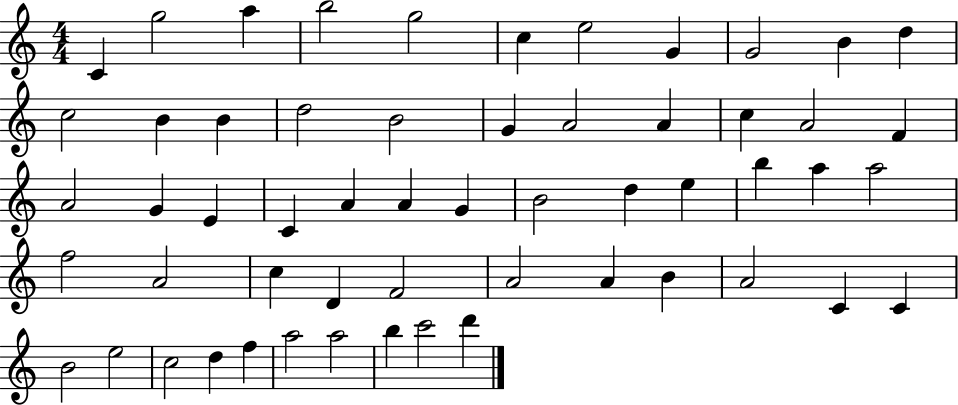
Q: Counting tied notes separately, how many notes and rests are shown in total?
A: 56